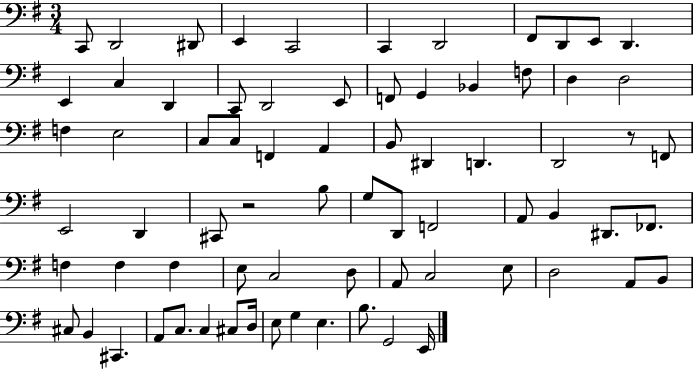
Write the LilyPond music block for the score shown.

{
  \clef bass
  \numericTimeSignature
  \time 3/4
  \key g \major
  c,8 d,2 dis,8 | e,4 c,2 | c,4 d,2 | fis,8 d,8 e,8 d,4. | \break e,4 c4 d,4 | c,8 d,2 e,8 | f,8 g,4 bes,4 f8 | d4 d2 | \break f4 e2 | c8 c8 f,4 a,4 | b,8 dis,4 d,4. | d,2 r8 f,8 | \break e,2 d,4 | cis,8 r2 b8 | g8 d,8 f,2 | a,8 b,4 dis,8. fes,8. | \break f4 f4 f4 | e8 c2 d8 | a,8 c2 e8 | d2 a,8 b,8 | \break cis8 b,4 cis,4. | a,8 c8. c4 cis8 d16 | e8 g4 e4. | b8. g,2 e,16 | \break \bar "|."
}